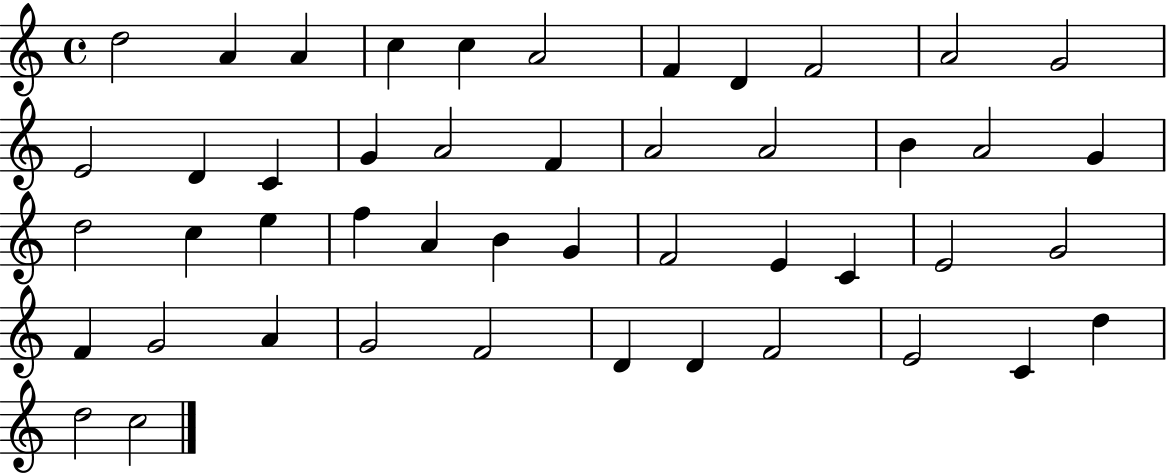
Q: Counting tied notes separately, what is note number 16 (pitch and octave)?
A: A4